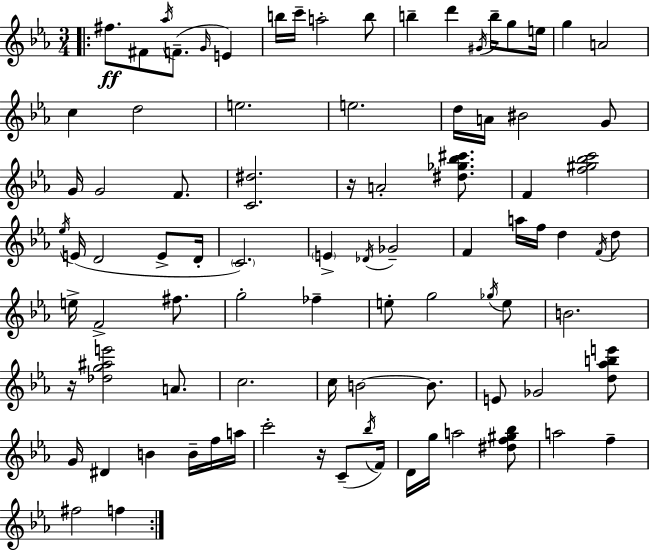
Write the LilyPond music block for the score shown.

{
  \clef treble
  \numericTimeSignature
  \time 3/4
  \key c \minor
  \repeat volta 2 { \bar ".|:" fis''8.\ff fis'8 \acciaccatura { aes''16 }( f'8.-- \grace { g'16 }) e'4 | b''16 c'''16-- a''2-. b''8 | b''4-- d'''4 \acciaccatura { gis'16 } b''16-- g''8 e''16 | g''4 a'2 | \break c''4 d''2 | e''2. | e''2. | d''16 a'16 bis'2 g'8 | \break g'16 g'2 f'8. | <c' dis''>2. | r16 a'2-. <dis'' ges'' bes'' cis'''>8. | f'4 <f'' gis'' bes'' c'''>2 | \break \acciaccatura { ees''16 }( e'16 d'2 e'8-> d'16-. | \parenthesize c'2.) | \parenthesize e'4-> \acciaccatura { des'16 } ges'2-- | f'4 a''16 f''16 d''4 \acciaccatura { f'16 } d''8 | \break e''16-> f'2-> fis''8. | g''2-. fes''4-- | e''8-. g''2 \acciaccatura { ges''16 } e''8 | b'2. | \break r16 <des'' g'' ais'' e'''>2 a'8. | c''2. | c''16 b'2~ b'8. | e'8 ges'2 <d'' aes'' b'' e'''>8 | \break g'16 dis'4 b'4 b'16-- f''16 a''16 | c'''2-. r16 c'8--( \acciaccatura { bes''16 } f'16) | d'16 g''16 a''2 <dis'' f'' gis'' bes''>8 | a''2 f''4-- | \break fis''2 f''4 | }
}